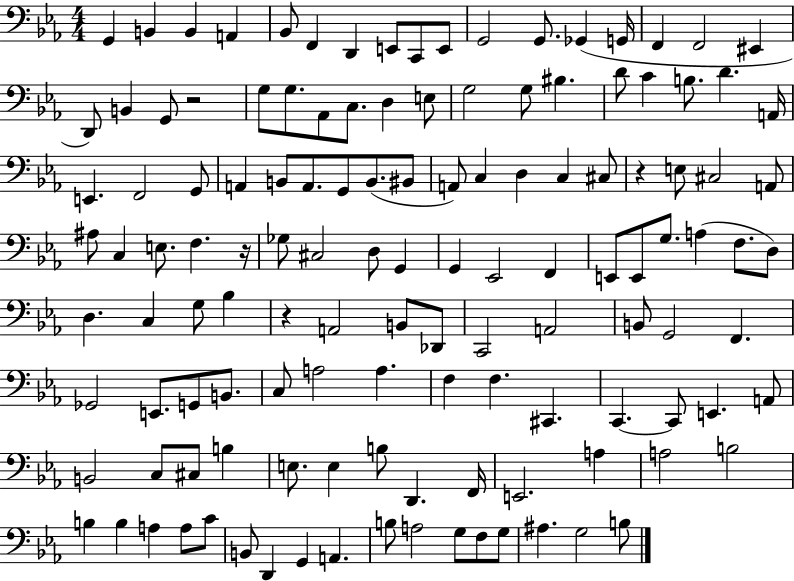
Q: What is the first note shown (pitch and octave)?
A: G2